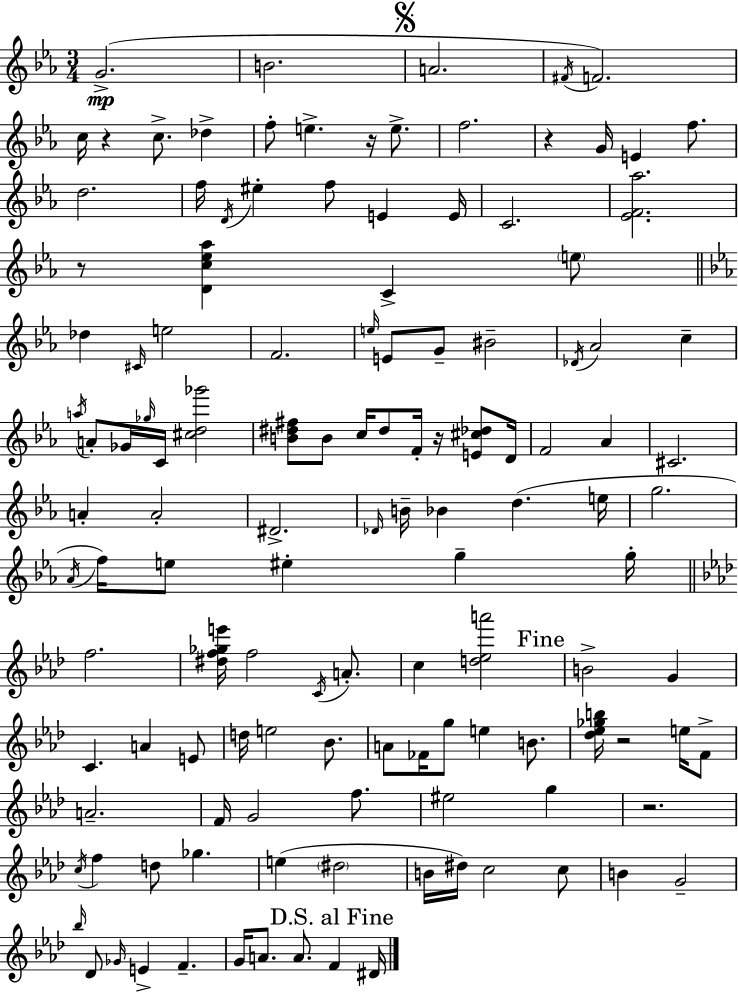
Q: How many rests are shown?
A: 7